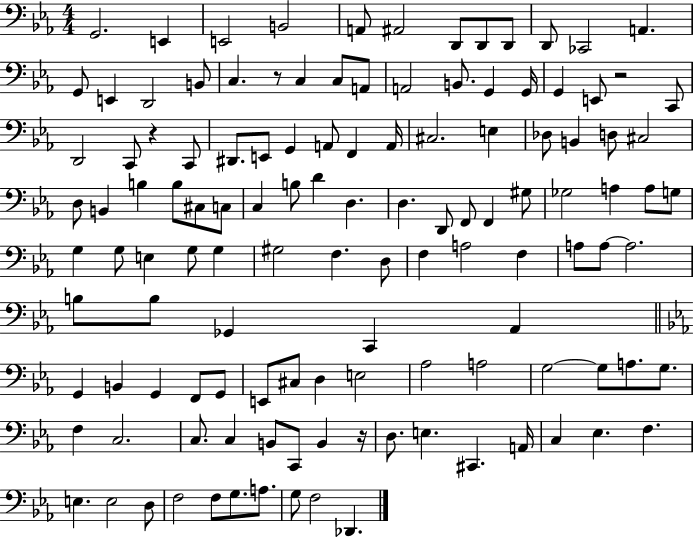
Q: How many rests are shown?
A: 4